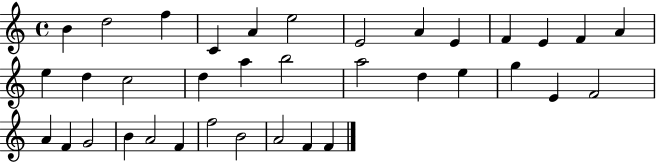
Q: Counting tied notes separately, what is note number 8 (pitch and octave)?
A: A4